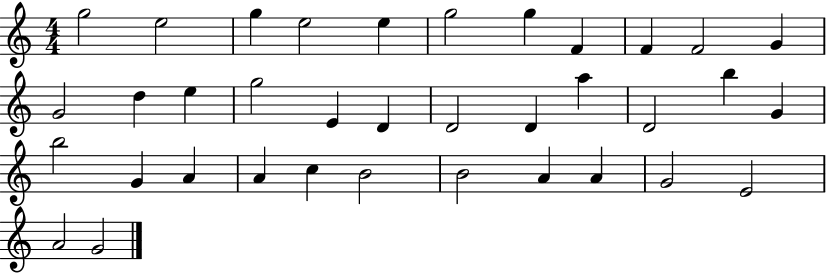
{
  \clef treble
  \numericTimeSignature
  \time 4/4
  \key c \major
  g''2 e''2 | g''4 e''2 e''4 | g''2 g''4 f'4 | f'4 f'2 g'4 | \break g'2 d''4 e''4 | g''2 e'4 d'4 | d'2 d'4 a''4 | d'2 b''4 g'4 | \break b''2 g'4 a'4 | a'4 c''4 b'2 | b'2 a'4 a'4 | g'2 e'2 | \break a'2 g'2 | \bar "|."
}